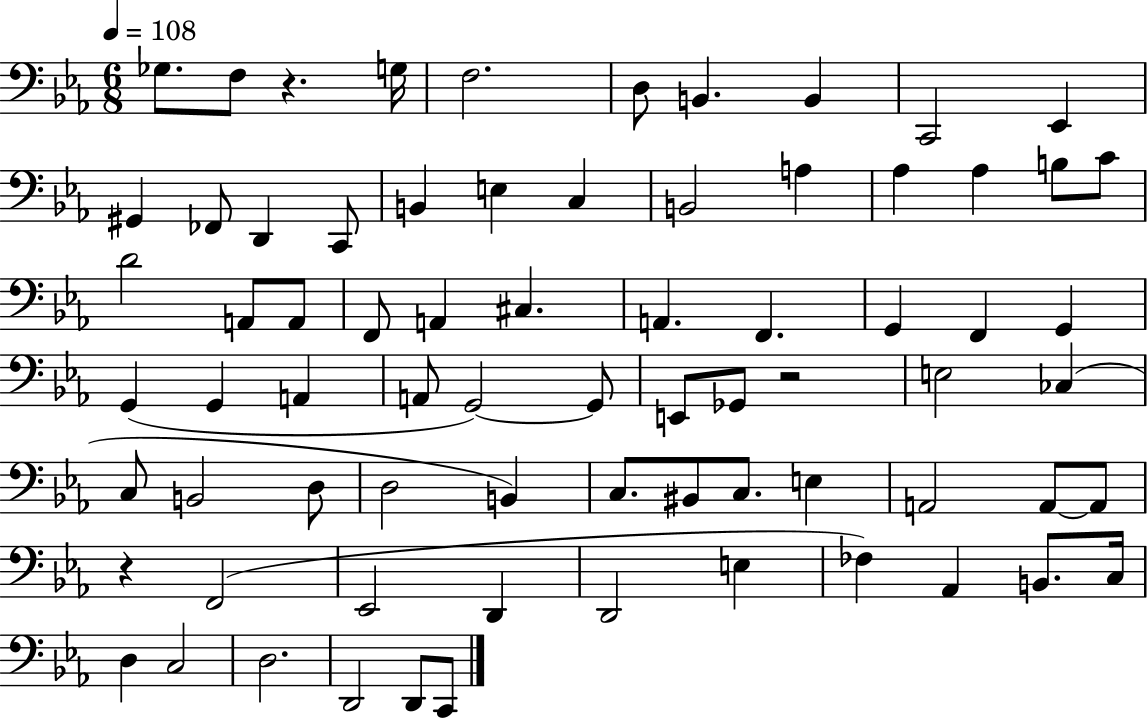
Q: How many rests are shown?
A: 3